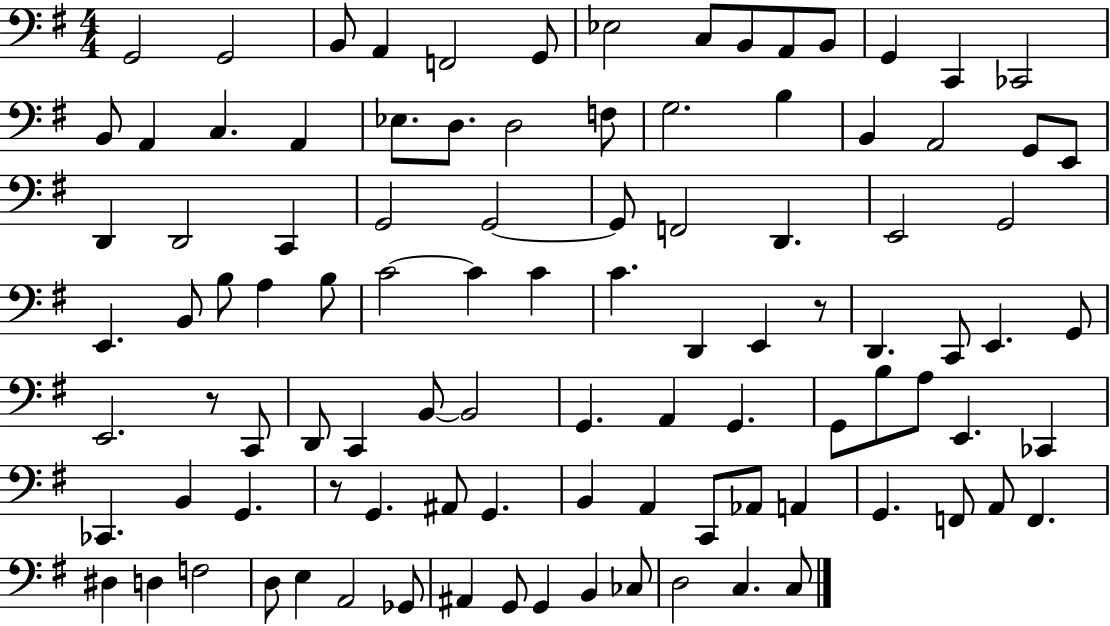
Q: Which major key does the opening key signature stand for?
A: G major